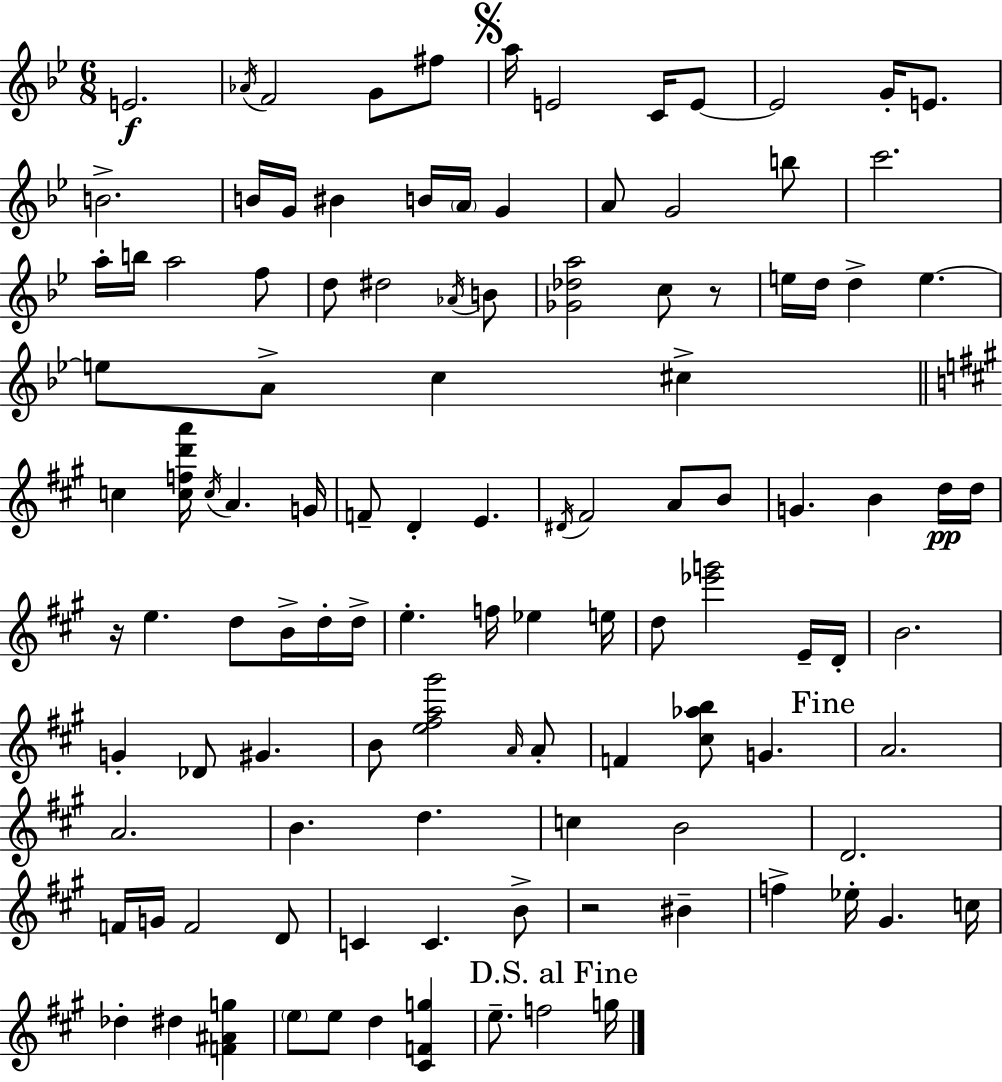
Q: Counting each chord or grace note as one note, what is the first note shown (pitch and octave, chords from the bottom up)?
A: E4